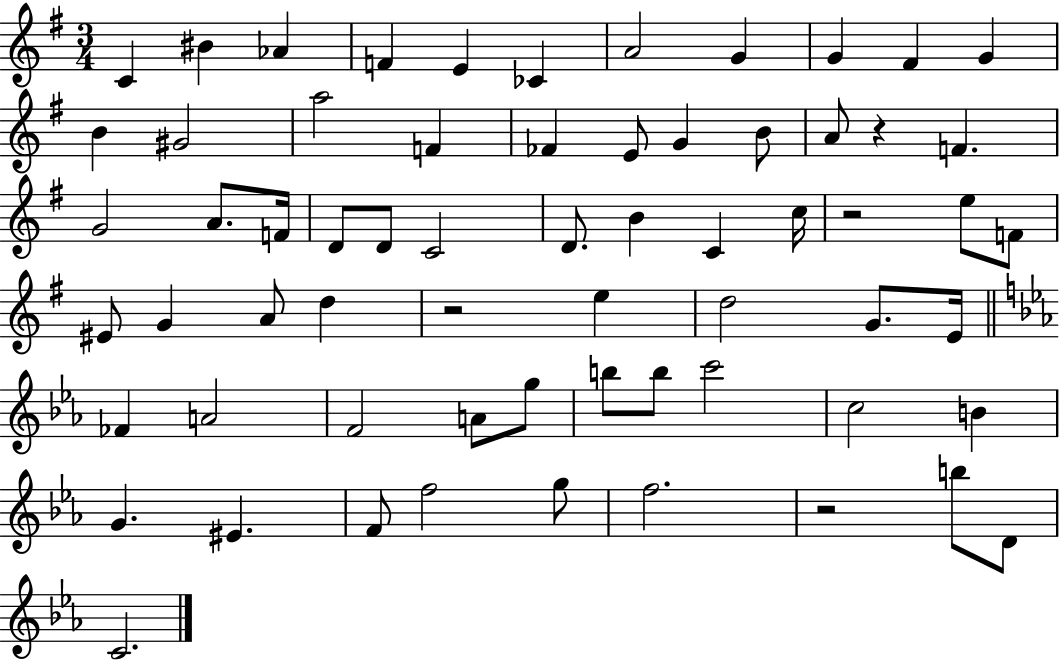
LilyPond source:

{
  \clef treble
  \numericTimeSignature
  \time 3/4
  \key g \major
  c'4 bis'4 aes'4 | f'4 e'4 ces'4 | a'2 g'4 | g'4 fis'4 g'4 | \break b'4 gis'2 | a''2 f'4 | fes'4 e'8 g'4 b'8 | a'8 r4 f'4. | \break g'2 a'8. f'16 | d'8 d'8 c'2 | d'8. b'4 c'4 c''16 | r2 e''8 f'8 | \break eis'8 g'4 a'8 d''4 | r2 e''4 | d''2 g'8. e'16 | \bar "||" \break \key c \minor fes'4 a'2 | f'2 a'8 g''8 | b''8 b''8 c'''2 | c''2 b'4 | \break g'4. eis'4. | f'8 f''2 g''8 | f''2. | r2 b''8 d'8 | \break c'2. | \bar "|."
}